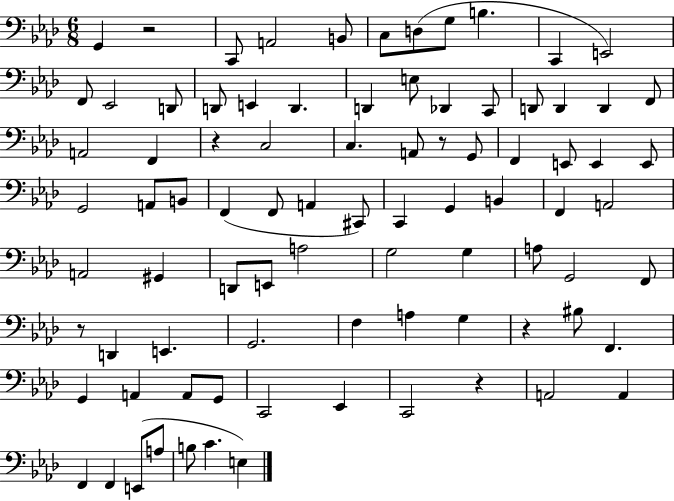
X:1
T:
M:6/8
L:1/8
K:Ab clef=bass
G,,2 z4 | C,, =A,,4 =B,, | C, (=D, G, =B,3 | C,,2 =E,,4) |
F,, E,,4 =D,, | =D,, =E,,2 =D,,3 | =D,,2 =E, _D,,2 C,, | =D,, =D,,2 =D,,2 F,, |
=A,,4 F,,2 | z2 C,4 | C,3 =A,, z G,, | F,,2 =E,, =E,,2 =E,, |
G,,4 =A,, =B,, | (F,,2 F,, =A,,2 ^C,,) | C,,2 G,,2 =B,,2 | F,,2 =A,,4 |
=A,,4 ^G,,2 | =D,, =E,, =A,4 | G,4 G,2 | =A, G,,4 F,, |
z =D,,2 =E,,3 | G,,6 | F,2 =A,2 G,2 | z2 ^B, F,,3 |
G,,2 =A,,2 =A,, G,, | C,,4 E,,2 | C,,4 z2 | =A,,4 =A,,2 |
F,,2 F,,2 (=E,, =A, | =B, C3 =E,2) |]